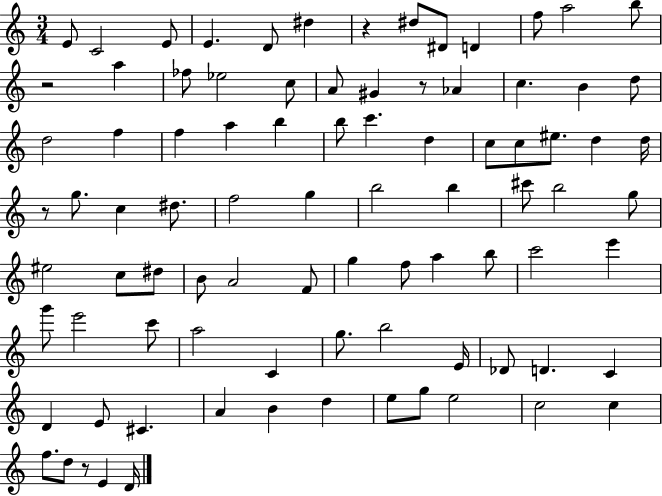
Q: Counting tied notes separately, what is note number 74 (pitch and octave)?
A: D5